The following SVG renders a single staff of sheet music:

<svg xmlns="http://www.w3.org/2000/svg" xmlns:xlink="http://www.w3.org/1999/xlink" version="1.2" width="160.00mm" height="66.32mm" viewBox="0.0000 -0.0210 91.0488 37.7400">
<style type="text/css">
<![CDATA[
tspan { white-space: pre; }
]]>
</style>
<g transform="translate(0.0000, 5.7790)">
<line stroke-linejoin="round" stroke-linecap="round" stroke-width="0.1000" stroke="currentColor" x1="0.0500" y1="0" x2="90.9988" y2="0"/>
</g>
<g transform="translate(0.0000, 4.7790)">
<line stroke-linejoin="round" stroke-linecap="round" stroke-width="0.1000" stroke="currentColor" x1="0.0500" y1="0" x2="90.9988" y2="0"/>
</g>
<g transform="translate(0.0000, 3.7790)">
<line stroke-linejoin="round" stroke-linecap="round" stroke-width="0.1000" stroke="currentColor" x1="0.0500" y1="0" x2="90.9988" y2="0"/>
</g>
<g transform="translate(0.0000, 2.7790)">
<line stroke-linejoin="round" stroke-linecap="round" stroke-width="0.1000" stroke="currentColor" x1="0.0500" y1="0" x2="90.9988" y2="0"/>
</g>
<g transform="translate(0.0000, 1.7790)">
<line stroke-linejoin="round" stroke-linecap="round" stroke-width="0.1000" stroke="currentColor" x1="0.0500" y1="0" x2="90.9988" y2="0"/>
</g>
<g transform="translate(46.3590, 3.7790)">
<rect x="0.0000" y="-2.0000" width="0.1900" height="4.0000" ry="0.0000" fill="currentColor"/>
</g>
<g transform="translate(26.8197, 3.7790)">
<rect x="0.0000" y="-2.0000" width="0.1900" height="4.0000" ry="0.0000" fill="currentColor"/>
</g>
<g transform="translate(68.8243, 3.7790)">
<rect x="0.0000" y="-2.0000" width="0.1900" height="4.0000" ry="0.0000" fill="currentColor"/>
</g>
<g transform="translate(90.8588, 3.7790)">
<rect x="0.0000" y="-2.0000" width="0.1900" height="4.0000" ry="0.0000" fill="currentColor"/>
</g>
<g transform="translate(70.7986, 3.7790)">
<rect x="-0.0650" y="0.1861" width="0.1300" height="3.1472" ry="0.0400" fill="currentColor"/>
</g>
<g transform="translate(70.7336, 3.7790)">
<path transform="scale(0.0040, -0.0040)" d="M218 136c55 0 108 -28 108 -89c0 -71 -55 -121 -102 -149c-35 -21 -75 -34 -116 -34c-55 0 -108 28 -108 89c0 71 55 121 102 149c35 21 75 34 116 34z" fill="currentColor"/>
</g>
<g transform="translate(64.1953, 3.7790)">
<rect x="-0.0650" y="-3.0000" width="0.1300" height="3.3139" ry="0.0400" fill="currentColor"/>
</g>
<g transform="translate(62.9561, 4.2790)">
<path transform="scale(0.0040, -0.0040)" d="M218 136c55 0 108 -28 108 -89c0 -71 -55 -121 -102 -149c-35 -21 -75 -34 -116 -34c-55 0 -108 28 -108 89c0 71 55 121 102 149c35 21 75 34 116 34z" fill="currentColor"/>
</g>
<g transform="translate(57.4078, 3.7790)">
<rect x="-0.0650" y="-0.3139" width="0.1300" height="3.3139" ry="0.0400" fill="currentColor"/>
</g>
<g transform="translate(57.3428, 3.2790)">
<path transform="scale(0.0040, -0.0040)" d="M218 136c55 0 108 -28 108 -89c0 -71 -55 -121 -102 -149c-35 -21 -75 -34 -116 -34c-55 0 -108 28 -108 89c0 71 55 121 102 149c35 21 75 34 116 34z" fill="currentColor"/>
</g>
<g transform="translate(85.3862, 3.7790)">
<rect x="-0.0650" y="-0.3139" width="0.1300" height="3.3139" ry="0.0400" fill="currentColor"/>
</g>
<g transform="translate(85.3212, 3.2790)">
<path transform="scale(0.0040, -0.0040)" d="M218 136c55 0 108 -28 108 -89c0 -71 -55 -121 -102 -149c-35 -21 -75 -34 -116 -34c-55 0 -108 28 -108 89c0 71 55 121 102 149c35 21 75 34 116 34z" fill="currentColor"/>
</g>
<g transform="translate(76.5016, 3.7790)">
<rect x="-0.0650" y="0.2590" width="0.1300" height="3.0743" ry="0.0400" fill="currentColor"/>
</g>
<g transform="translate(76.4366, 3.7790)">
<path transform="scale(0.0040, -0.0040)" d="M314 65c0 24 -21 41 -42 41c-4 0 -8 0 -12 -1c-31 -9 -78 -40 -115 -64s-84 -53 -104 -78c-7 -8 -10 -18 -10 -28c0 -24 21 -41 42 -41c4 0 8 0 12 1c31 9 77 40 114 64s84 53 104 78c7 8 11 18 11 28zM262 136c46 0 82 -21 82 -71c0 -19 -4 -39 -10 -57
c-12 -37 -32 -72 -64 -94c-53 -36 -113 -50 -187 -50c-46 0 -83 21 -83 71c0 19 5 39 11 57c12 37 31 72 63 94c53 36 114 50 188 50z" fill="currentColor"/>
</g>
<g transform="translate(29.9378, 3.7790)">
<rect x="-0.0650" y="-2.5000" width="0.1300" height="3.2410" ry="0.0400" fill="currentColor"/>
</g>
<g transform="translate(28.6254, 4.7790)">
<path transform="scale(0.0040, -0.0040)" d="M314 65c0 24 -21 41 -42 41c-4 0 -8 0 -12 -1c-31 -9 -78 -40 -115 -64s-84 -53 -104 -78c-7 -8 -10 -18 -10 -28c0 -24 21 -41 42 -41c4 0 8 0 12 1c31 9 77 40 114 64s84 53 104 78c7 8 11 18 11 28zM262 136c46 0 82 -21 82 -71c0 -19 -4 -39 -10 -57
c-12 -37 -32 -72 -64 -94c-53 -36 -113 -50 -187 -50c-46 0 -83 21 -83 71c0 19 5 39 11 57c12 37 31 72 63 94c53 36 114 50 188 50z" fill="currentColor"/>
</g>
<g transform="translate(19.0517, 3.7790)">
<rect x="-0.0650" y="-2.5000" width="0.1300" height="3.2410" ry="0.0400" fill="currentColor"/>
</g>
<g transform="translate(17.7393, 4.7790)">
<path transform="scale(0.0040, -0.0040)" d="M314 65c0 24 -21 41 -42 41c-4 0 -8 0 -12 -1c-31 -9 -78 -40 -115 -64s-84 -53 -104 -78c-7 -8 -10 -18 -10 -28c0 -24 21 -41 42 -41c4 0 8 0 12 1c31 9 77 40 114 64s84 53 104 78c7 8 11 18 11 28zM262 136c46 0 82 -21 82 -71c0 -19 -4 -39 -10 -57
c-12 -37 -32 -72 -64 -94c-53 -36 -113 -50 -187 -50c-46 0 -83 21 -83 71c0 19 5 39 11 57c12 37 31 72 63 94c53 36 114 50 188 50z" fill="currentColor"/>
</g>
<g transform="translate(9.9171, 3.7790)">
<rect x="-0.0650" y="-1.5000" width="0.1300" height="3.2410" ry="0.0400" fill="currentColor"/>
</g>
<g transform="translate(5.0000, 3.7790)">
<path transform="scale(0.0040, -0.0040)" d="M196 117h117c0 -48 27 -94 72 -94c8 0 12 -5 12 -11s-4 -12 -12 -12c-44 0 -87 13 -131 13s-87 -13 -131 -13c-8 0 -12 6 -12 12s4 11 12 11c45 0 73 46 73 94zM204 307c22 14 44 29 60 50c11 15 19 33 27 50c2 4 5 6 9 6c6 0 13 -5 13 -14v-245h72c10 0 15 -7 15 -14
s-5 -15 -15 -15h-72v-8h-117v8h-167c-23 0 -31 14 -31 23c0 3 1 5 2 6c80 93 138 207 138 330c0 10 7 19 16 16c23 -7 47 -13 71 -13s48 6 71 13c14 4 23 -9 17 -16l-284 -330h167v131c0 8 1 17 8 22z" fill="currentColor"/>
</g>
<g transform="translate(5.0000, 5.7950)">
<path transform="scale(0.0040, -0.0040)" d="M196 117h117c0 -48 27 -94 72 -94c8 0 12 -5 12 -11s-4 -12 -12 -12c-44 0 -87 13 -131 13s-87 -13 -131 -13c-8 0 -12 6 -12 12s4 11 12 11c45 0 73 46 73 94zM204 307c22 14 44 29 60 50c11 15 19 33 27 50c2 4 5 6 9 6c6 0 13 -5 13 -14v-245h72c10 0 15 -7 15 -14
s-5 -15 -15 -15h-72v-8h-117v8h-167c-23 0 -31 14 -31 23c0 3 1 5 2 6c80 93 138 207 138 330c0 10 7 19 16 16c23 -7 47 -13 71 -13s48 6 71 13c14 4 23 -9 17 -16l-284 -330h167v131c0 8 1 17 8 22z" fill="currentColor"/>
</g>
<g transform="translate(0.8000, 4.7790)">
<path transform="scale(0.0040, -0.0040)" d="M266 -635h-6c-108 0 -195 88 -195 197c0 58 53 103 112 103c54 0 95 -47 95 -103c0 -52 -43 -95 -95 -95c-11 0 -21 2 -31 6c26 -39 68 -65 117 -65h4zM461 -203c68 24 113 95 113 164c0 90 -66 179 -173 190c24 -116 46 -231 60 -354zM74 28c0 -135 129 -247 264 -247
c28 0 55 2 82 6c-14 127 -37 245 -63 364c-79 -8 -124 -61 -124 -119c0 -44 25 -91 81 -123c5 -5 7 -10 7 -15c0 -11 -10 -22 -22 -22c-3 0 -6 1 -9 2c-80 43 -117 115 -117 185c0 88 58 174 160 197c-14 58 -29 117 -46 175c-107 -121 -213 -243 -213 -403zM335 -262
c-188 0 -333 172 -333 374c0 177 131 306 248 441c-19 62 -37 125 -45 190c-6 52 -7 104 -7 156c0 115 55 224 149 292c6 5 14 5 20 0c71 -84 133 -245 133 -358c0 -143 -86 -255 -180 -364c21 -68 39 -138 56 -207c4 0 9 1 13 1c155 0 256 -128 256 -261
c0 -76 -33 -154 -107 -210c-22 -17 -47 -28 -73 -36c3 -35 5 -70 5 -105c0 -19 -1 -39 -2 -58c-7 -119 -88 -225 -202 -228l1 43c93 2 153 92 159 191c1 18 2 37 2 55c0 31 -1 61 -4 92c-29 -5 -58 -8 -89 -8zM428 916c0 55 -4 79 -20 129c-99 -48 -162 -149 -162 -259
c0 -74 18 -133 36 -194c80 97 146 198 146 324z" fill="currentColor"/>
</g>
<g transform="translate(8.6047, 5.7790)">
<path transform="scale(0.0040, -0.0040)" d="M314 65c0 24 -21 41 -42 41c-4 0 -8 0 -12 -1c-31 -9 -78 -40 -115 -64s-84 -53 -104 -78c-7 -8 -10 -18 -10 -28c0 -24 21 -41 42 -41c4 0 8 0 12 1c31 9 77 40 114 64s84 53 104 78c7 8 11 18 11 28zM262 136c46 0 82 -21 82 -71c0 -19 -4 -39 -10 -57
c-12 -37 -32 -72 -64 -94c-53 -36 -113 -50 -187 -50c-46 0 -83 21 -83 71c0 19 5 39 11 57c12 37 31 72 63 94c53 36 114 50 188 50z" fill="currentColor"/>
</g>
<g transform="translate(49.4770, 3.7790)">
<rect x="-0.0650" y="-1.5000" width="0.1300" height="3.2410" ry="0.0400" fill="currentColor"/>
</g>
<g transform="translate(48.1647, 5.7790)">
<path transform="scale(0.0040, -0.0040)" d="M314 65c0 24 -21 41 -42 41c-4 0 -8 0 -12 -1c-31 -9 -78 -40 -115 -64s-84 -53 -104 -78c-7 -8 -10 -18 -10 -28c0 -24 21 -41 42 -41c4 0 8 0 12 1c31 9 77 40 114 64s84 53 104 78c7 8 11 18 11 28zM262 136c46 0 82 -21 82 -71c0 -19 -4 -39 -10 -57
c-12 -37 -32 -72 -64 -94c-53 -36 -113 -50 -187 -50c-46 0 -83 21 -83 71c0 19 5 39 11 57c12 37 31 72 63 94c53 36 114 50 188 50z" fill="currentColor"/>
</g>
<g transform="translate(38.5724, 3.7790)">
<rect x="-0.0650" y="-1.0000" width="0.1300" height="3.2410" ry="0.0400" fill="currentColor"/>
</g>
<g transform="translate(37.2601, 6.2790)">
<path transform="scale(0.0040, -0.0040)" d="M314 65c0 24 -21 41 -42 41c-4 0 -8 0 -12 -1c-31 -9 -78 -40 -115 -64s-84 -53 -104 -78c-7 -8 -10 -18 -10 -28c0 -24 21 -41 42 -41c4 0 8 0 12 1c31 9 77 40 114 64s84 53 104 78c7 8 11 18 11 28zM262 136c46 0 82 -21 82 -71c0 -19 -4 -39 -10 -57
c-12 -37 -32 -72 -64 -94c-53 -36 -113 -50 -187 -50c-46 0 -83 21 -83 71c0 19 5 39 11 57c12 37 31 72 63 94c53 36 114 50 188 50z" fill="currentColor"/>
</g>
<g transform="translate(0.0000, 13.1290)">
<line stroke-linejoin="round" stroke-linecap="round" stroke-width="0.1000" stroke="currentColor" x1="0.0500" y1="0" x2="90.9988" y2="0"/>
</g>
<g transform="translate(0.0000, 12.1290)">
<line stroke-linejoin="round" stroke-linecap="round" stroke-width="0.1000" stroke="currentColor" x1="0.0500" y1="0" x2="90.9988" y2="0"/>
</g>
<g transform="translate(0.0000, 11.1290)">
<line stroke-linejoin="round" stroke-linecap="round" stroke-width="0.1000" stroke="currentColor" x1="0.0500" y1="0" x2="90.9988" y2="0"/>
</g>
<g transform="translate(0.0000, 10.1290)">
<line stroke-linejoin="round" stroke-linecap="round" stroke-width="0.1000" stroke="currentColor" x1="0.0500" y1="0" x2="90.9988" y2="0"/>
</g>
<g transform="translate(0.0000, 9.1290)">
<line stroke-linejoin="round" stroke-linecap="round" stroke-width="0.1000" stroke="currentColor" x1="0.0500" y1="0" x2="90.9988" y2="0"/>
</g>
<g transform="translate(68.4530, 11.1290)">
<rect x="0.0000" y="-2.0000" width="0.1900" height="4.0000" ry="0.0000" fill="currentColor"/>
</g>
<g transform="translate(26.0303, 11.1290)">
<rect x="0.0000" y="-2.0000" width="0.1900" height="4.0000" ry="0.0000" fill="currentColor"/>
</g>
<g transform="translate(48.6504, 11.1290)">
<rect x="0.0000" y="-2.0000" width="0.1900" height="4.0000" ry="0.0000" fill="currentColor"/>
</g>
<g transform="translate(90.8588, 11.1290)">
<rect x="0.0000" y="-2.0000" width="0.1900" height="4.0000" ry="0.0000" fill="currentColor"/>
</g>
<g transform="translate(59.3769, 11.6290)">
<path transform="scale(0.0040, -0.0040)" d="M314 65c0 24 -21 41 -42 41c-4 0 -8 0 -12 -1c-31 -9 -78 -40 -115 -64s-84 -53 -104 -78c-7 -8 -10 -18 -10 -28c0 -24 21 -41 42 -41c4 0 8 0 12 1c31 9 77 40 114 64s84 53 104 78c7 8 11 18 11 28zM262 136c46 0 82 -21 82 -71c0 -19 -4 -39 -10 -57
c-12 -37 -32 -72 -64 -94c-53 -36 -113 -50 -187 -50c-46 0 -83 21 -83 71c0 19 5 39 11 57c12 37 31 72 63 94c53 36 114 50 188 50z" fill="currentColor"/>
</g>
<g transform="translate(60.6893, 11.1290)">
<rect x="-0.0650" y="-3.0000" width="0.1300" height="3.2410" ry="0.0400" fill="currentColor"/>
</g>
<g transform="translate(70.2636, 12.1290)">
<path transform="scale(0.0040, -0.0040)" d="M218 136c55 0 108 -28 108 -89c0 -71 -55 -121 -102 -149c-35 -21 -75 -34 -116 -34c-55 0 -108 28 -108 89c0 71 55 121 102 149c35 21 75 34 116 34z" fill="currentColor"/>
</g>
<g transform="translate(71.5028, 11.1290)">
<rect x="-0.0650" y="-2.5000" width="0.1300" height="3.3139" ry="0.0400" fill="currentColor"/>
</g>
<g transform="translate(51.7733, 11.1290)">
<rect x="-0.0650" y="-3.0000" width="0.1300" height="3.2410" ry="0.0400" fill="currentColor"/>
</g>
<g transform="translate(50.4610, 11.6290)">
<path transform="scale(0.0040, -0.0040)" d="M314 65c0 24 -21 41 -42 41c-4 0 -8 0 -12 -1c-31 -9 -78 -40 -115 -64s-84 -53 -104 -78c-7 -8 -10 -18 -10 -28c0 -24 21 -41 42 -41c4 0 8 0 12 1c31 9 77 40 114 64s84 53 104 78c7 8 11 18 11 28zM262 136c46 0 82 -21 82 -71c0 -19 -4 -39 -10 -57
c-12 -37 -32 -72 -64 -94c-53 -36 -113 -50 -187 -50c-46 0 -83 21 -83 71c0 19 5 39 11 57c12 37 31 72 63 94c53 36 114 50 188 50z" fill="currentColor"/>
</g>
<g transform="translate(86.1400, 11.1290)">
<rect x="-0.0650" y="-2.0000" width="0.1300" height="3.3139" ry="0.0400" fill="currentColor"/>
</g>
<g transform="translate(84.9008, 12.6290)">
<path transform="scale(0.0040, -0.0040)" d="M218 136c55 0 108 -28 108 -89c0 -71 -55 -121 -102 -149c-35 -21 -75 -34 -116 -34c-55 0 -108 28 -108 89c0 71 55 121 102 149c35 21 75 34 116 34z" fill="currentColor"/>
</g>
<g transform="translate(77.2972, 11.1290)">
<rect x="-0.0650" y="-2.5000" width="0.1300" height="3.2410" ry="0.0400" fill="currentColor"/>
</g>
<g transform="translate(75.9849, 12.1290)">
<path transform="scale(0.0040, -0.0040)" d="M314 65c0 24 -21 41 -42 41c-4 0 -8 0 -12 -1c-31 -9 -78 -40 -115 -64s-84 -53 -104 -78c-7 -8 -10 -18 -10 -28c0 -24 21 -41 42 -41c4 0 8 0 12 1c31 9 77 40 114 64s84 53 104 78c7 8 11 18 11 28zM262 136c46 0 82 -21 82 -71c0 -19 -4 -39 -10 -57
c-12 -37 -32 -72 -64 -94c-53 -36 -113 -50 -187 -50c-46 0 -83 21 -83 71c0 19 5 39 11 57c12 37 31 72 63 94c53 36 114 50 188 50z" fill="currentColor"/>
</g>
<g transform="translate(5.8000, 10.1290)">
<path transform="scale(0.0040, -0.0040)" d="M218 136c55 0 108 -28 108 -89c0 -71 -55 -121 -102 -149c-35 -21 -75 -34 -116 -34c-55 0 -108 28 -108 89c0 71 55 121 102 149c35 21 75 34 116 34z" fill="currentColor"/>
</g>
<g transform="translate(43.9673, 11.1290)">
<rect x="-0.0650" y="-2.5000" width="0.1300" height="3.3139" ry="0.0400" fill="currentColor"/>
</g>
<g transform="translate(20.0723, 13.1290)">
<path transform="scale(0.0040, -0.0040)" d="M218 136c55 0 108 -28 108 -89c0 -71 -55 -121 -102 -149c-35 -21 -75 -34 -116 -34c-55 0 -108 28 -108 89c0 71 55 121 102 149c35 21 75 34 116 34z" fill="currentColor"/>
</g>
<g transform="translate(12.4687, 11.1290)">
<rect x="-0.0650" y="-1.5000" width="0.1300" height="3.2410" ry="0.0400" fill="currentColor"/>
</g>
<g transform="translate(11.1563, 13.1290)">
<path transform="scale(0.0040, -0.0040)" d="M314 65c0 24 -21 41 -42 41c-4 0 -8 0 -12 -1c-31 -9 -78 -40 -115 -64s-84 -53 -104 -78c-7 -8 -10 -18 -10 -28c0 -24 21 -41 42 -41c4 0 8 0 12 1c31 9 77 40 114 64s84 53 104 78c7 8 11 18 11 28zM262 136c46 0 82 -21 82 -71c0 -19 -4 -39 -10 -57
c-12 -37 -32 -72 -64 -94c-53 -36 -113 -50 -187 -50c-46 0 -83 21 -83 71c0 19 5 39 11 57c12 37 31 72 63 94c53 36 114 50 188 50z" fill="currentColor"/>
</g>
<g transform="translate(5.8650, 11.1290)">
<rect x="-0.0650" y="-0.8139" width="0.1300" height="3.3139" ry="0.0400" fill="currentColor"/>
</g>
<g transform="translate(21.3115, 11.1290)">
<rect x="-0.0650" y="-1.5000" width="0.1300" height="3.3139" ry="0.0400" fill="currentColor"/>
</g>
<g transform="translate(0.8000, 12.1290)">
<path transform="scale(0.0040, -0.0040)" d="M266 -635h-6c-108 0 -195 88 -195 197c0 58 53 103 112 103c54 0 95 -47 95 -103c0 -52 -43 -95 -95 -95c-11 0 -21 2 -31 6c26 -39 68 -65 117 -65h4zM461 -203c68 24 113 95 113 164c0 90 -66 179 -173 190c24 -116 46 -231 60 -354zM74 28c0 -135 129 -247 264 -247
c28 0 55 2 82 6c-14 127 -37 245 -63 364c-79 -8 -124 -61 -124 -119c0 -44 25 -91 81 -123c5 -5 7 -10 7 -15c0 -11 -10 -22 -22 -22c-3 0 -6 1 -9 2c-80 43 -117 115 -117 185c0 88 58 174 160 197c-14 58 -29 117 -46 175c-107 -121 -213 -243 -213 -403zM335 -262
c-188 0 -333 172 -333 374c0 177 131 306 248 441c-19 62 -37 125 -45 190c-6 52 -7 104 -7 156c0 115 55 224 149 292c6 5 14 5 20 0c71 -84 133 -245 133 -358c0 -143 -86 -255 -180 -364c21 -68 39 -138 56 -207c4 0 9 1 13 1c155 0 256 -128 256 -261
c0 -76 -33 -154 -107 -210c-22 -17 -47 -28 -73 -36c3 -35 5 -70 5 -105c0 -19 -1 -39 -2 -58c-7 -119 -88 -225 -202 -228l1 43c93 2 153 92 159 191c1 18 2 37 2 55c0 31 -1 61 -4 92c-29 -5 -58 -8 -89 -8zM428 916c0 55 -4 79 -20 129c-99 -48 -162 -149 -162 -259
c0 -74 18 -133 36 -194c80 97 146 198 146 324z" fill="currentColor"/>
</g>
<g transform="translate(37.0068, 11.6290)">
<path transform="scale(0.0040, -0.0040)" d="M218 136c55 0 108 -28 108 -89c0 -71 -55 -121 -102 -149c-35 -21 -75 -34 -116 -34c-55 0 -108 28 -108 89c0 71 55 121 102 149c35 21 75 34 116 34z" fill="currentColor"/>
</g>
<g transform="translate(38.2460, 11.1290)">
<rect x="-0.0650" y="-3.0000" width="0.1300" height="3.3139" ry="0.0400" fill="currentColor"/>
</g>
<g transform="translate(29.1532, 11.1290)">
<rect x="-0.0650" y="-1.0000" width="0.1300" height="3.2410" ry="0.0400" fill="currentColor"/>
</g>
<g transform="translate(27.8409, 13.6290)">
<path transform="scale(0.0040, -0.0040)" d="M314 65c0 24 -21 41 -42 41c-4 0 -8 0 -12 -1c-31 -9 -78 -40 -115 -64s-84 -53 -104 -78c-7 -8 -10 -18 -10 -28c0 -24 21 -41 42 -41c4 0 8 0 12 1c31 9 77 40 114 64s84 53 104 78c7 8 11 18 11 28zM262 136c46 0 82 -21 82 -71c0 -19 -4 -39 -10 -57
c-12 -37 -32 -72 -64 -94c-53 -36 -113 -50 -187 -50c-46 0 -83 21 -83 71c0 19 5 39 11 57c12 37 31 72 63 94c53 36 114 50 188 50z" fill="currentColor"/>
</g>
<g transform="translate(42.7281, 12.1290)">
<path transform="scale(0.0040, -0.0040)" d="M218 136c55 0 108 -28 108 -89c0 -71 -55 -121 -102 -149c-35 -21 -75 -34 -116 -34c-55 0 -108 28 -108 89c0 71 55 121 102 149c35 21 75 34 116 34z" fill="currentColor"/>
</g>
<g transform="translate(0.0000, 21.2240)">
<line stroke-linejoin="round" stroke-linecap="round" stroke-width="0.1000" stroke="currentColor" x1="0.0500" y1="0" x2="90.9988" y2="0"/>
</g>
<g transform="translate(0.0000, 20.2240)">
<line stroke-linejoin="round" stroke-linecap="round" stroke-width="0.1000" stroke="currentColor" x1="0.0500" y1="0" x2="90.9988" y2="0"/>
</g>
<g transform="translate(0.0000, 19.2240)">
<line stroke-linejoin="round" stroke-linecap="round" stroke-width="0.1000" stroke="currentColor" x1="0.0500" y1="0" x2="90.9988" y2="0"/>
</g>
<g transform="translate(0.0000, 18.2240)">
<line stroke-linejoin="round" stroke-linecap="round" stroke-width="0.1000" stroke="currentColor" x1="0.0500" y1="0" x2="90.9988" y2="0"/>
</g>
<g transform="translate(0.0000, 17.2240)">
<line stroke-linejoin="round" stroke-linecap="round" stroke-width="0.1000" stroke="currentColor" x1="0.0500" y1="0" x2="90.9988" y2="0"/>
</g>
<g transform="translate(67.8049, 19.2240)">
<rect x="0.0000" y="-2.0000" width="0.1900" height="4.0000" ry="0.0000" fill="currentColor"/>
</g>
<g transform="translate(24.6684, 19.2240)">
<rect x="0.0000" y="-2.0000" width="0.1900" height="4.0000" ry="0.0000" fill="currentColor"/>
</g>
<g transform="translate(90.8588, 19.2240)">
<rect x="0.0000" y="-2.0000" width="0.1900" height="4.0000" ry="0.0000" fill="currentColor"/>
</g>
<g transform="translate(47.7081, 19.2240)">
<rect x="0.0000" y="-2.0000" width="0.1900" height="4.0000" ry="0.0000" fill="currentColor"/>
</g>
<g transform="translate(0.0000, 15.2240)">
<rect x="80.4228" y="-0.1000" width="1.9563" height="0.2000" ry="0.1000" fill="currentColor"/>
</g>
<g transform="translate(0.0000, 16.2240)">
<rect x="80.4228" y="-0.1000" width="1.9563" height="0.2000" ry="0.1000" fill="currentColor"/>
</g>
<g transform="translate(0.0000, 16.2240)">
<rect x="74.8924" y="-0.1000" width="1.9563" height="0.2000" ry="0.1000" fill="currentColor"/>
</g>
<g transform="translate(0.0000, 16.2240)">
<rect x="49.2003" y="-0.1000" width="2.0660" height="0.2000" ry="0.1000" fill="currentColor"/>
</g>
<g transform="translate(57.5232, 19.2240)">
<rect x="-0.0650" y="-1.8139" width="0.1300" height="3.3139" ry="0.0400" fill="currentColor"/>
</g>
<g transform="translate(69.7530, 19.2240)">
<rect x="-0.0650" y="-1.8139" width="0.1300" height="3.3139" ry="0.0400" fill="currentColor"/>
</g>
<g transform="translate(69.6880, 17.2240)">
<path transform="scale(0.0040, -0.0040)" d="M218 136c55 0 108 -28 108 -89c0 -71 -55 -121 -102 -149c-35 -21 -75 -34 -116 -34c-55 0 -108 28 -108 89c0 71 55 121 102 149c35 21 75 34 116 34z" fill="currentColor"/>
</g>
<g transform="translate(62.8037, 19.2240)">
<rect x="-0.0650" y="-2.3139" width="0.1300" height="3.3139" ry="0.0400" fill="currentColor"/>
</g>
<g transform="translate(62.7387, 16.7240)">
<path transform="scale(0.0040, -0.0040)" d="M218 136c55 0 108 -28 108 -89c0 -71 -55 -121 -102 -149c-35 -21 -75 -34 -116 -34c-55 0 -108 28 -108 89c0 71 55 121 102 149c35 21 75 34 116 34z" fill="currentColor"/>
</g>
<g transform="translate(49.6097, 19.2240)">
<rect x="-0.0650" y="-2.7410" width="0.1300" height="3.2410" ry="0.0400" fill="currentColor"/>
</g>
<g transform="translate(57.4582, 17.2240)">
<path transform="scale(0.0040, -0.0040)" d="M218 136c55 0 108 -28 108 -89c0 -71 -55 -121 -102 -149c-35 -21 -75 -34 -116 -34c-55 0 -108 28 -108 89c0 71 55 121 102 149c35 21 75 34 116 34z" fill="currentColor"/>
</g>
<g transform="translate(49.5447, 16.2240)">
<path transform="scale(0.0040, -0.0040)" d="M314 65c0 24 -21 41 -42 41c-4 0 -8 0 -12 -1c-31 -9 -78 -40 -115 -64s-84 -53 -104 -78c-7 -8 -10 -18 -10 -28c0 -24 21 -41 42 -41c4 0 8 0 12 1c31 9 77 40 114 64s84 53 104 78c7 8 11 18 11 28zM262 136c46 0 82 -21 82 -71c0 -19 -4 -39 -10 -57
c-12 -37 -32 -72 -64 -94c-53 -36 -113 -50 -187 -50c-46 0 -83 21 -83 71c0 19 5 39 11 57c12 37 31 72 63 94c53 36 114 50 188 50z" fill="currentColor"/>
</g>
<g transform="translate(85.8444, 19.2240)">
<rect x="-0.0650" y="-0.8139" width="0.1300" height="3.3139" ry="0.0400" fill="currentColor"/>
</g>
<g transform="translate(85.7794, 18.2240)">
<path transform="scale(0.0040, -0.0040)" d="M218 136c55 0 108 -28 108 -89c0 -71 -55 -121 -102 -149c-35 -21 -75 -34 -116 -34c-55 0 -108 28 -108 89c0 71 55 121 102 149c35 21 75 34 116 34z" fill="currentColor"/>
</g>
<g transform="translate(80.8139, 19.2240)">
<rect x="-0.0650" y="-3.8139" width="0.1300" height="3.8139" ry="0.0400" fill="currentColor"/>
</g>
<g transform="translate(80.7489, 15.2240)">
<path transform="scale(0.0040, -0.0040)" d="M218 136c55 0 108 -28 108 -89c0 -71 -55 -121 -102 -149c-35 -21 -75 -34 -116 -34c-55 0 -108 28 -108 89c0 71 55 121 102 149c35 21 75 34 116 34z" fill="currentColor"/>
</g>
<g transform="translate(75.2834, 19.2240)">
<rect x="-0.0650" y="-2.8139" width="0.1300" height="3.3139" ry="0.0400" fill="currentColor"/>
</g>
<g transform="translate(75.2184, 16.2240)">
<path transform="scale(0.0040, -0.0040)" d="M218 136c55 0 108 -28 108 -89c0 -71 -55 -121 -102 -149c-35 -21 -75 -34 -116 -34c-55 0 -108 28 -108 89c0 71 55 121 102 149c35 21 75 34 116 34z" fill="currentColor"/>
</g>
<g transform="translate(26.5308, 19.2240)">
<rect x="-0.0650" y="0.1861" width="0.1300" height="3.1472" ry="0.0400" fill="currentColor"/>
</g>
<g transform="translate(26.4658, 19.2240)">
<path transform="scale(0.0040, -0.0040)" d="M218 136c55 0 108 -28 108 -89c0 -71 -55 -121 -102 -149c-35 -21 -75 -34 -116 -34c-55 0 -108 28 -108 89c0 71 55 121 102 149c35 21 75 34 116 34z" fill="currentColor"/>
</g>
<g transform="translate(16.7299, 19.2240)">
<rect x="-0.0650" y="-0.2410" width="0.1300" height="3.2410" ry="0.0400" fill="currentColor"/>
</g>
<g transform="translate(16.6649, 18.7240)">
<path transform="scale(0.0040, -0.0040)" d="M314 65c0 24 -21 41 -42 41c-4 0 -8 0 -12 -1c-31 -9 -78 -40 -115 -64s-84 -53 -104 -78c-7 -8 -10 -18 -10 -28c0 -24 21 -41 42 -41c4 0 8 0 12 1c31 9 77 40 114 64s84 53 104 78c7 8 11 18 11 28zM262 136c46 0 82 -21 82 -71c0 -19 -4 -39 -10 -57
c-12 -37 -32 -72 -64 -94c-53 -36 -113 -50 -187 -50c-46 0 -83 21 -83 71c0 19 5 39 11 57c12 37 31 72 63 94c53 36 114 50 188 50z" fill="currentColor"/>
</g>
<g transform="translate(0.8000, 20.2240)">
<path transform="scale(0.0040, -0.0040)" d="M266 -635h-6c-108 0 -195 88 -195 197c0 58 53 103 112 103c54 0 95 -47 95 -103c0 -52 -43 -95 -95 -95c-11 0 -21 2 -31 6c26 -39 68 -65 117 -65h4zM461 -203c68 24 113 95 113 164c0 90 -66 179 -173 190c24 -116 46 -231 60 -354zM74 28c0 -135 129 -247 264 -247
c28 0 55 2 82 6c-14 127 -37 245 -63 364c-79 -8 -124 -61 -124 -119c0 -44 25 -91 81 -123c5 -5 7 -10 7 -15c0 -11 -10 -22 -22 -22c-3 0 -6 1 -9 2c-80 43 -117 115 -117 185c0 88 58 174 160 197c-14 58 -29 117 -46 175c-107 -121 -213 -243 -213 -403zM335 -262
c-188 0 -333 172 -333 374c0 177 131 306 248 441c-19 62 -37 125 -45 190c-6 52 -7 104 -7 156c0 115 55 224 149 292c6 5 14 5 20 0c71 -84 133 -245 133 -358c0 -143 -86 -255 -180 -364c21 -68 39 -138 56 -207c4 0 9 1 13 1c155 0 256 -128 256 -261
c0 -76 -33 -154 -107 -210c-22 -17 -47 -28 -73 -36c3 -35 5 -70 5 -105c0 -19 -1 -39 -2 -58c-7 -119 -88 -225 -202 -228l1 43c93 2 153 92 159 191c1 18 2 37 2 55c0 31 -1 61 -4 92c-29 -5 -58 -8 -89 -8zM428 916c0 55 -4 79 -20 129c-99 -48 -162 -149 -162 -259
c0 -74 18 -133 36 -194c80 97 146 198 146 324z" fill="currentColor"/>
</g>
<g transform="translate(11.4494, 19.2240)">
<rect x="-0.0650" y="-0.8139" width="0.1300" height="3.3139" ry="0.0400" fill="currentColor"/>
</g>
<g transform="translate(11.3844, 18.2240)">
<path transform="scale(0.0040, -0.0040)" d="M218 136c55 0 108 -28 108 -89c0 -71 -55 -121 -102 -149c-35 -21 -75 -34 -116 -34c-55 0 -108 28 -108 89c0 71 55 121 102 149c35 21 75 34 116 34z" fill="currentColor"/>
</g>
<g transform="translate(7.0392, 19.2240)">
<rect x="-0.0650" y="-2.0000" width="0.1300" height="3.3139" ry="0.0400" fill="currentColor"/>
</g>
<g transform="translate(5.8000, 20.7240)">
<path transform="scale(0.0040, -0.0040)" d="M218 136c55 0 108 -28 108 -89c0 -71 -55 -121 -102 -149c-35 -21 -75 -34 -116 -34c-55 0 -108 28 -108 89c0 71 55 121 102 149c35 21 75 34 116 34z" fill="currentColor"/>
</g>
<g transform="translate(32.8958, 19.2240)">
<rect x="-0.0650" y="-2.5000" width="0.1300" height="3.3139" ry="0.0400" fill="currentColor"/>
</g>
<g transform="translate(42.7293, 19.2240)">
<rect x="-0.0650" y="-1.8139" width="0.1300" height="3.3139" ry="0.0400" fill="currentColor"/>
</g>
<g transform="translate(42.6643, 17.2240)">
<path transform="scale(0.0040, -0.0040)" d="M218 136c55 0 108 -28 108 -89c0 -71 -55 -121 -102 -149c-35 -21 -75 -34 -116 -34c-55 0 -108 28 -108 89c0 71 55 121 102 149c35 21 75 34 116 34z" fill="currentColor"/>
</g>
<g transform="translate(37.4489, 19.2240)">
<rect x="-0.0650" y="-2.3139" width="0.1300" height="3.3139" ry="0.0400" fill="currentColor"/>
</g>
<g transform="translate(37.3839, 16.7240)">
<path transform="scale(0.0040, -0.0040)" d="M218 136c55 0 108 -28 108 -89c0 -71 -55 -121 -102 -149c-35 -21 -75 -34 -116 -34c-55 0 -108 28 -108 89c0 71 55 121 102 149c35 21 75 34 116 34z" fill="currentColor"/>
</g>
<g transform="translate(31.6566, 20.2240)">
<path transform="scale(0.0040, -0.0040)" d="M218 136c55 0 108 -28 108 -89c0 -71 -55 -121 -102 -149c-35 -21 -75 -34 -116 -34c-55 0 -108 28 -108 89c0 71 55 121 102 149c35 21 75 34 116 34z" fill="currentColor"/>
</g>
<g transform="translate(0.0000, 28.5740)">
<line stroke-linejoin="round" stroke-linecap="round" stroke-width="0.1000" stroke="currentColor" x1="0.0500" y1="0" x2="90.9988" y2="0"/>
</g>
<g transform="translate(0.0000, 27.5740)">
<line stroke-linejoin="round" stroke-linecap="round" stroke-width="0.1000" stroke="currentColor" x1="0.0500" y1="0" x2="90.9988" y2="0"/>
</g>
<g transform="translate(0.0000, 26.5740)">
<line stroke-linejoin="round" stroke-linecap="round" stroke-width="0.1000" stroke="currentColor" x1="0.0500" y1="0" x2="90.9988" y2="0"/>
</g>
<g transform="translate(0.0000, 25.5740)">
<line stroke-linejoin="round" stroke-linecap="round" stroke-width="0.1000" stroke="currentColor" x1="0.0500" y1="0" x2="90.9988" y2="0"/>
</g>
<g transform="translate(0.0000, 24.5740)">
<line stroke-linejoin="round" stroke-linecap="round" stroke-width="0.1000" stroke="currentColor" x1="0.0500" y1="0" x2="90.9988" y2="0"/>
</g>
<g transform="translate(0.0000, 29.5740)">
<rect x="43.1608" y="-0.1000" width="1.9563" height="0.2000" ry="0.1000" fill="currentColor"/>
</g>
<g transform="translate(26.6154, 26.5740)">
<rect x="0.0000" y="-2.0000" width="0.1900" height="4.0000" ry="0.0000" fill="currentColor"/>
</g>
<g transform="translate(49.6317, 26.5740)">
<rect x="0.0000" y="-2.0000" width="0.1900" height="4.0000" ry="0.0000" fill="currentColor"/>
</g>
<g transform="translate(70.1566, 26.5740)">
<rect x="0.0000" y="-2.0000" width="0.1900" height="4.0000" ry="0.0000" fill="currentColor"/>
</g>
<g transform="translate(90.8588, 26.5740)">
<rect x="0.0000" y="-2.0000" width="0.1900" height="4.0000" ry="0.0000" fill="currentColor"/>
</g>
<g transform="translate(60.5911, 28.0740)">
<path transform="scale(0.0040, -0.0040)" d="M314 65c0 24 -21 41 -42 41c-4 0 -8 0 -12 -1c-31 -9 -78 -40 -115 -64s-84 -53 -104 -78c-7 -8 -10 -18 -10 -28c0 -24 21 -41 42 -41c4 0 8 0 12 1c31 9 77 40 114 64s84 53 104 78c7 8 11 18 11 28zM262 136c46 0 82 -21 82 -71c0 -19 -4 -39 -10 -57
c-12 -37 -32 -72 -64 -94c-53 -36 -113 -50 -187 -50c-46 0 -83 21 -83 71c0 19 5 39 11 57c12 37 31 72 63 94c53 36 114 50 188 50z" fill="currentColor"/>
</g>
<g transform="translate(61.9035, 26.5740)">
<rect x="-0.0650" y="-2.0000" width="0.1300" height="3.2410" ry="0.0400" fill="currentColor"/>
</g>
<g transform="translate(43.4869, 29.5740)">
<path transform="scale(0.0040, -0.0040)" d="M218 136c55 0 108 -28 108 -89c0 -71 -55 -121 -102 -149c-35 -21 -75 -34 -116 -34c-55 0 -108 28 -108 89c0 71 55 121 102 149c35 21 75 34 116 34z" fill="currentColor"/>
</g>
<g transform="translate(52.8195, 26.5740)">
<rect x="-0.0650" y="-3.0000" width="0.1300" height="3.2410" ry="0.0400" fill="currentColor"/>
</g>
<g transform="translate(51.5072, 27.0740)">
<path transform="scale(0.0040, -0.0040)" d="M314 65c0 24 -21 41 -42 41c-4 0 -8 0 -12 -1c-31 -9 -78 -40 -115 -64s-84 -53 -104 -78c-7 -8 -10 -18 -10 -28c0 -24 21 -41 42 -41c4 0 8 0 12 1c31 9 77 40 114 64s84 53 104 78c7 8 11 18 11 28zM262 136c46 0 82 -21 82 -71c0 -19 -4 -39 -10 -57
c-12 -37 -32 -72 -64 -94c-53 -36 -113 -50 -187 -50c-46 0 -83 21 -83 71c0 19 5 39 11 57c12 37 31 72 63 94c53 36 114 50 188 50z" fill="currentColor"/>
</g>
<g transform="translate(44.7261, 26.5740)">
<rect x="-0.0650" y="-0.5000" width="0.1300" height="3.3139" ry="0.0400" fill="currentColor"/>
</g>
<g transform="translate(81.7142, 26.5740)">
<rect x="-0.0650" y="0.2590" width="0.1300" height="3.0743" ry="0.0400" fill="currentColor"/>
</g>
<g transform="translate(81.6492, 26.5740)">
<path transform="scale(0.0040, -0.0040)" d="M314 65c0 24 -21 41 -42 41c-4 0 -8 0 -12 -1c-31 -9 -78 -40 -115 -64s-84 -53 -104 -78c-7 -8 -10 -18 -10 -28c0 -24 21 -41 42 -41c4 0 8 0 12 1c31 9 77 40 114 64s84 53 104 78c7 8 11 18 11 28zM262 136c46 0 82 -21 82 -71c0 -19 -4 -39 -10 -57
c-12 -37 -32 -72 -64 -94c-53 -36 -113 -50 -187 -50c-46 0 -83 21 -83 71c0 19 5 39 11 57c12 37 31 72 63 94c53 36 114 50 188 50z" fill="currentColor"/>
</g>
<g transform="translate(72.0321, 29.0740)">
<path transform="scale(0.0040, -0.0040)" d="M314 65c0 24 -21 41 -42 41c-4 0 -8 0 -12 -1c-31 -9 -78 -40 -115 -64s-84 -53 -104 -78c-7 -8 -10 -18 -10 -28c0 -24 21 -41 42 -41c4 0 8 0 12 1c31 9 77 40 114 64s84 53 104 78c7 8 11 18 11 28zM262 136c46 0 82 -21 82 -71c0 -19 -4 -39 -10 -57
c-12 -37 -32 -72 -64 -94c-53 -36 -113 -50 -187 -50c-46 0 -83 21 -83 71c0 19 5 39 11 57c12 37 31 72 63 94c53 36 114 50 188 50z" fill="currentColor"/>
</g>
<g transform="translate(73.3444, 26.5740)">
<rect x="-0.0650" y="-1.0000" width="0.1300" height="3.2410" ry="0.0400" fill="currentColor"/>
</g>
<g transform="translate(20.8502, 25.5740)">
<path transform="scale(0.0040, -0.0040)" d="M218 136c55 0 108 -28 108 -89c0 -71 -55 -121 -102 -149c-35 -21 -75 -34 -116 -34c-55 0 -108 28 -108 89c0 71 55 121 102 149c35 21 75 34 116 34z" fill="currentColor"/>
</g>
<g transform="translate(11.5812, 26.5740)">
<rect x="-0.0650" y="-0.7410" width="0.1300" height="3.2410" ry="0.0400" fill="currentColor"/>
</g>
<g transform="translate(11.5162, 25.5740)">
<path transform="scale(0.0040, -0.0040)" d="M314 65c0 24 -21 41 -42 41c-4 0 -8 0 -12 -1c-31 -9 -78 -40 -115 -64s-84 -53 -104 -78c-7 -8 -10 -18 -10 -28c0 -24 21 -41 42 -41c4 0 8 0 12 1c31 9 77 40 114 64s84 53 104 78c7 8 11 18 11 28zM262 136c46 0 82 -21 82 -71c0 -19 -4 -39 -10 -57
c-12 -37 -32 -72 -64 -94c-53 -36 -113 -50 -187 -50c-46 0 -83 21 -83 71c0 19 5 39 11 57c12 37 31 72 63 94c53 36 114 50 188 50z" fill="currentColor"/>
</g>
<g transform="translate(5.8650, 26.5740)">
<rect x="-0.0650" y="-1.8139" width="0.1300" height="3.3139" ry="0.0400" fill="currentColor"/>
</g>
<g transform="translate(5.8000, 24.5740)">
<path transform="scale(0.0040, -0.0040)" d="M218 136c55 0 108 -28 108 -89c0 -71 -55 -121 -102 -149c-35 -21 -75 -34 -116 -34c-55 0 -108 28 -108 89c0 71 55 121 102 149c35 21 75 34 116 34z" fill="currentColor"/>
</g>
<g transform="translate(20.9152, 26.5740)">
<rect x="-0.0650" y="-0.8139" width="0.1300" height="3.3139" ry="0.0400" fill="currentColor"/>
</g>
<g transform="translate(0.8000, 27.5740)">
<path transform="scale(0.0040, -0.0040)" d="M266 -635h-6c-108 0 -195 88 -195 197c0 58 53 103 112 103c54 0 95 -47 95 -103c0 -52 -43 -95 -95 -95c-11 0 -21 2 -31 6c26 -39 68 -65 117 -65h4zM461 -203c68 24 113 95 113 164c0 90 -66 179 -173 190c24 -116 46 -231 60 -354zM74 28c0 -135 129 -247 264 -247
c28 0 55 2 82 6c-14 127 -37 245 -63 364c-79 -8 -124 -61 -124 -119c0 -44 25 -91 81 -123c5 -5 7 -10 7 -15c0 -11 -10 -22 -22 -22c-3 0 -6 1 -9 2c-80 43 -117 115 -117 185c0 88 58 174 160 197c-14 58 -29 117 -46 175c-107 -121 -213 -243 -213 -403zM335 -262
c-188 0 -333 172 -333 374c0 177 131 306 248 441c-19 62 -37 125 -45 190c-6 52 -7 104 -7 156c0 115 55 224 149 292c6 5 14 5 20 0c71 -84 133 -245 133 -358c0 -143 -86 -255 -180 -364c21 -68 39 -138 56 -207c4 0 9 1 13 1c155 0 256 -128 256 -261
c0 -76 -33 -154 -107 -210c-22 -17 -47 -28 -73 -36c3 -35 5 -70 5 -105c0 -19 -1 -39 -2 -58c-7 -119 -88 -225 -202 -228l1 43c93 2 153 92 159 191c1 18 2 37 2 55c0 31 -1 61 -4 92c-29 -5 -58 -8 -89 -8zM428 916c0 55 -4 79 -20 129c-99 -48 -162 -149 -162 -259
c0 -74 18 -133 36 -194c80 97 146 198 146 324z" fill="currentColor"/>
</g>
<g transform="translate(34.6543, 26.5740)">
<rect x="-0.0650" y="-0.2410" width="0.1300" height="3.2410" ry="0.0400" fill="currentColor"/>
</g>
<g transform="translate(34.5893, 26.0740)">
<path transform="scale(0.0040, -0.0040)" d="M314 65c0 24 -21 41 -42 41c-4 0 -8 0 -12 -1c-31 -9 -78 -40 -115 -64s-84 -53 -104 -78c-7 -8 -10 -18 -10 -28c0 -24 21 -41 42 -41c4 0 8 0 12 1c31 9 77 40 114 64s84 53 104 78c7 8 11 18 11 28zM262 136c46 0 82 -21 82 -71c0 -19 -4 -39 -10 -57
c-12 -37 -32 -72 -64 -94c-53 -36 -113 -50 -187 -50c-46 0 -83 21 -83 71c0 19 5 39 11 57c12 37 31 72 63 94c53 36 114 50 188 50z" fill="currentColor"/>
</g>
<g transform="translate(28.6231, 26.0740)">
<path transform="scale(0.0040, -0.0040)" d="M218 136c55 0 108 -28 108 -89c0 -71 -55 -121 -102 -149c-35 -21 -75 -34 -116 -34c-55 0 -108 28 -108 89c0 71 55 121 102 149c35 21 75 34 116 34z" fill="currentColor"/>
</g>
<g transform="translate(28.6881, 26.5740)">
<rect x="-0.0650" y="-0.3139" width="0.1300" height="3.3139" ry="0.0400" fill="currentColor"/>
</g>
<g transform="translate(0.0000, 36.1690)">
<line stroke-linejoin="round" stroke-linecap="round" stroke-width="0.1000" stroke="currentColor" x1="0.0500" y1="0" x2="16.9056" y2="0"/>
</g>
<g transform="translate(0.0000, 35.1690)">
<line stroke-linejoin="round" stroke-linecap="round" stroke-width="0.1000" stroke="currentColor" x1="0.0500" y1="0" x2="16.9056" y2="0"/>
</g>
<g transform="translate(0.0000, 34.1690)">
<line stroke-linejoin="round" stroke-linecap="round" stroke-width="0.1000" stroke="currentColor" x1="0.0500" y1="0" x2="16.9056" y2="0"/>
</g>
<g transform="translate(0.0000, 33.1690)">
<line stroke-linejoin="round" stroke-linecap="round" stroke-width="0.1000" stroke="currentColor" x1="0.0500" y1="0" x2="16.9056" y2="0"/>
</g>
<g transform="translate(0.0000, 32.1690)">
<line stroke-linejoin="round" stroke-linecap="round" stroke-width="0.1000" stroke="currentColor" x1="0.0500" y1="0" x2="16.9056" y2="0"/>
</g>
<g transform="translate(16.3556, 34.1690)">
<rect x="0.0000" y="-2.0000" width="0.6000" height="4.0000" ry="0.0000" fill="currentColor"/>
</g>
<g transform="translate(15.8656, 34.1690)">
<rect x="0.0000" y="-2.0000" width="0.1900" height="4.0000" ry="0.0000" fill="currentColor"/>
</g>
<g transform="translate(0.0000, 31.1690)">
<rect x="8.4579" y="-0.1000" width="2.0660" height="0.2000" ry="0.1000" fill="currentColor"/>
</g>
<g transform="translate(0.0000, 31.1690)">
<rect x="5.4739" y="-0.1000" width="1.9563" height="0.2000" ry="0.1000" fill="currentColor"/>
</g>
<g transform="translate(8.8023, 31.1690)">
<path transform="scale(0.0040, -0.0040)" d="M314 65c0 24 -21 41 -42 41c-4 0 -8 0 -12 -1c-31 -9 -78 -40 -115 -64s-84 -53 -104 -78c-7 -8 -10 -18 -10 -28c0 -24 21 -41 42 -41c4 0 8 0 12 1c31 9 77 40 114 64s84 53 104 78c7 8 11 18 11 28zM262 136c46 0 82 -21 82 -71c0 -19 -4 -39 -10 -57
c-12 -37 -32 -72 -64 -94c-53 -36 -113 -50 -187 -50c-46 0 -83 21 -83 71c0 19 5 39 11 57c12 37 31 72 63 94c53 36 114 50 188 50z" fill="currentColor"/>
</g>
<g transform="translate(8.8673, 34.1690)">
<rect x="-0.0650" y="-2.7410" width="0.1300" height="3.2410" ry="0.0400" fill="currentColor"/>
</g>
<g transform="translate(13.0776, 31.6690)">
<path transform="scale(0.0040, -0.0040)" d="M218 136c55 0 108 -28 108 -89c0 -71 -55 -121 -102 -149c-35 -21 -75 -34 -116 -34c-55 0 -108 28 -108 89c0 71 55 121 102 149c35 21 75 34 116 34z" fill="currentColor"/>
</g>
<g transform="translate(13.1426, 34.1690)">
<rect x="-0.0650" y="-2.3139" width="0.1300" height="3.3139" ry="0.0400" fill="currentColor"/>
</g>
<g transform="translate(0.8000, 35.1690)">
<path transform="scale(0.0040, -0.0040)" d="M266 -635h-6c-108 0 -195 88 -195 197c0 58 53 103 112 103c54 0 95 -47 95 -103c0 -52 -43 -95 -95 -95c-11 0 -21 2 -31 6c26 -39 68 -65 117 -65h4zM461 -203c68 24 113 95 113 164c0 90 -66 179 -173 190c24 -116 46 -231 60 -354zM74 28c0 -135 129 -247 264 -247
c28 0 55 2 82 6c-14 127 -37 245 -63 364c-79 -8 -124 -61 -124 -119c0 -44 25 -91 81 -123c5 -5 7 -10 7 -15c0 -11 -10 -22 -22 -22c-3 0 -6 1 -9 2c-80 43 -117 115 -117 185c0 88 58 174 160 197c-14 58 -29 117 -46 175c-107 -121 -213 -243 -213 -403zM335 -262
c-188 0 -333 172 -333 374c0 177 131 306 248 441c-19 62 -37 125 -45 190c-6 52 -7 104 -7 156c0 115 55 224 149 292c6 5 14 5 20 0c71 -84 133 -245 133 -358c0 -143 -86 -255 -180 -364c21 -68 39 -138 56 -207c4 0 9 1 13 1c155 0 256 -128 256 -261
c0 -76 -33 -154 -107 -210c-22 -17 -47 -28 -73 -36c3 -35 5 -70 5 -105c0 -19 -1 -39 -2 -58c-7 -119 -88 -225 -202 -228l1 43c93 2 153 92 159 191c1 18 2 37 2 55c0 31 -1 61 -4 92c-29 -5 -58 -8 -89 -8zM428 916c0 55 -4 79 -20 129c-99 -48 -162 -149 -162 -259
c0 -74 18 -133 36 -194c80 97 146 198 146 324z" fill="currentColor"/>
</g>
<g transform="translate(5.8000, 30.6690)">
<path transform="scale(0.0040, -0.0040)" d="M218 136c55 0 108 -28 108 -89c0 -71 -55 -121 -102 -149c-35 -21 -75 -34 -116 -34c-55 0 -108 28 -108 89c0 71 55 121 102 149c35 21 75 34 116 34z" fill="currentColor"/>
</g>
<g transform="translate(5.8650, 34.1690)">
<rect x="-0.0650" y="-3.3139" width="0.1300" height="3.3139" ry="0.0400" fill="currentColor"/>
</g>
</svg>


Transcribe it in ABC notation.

X:1
T:
M:4/4
L:1/8
K:C
E4 G4 | G4 D4 | E4 c2 A2 | B2 B4 c2 |
d2 E4 E2 | D4 A2 G2 | A4 A4 | G2 G4 F2 |
F2 d2 c4 | B2 G2 g2 f2 | a4 f2 g2 | f2 a2 c'2 d2 |
f2 d4 d2 | c2 c4 C2 | A4 F4 | D4 B4 |
b2 a4 g2 |]